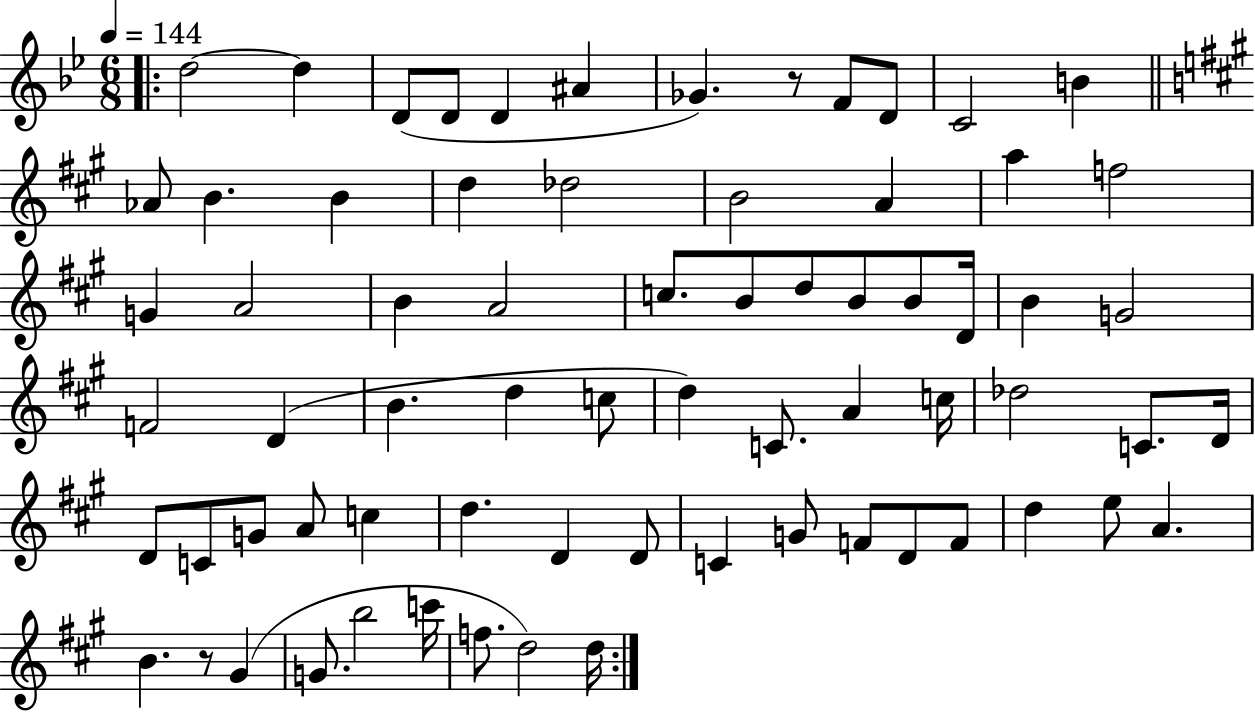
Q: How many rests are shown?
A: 2